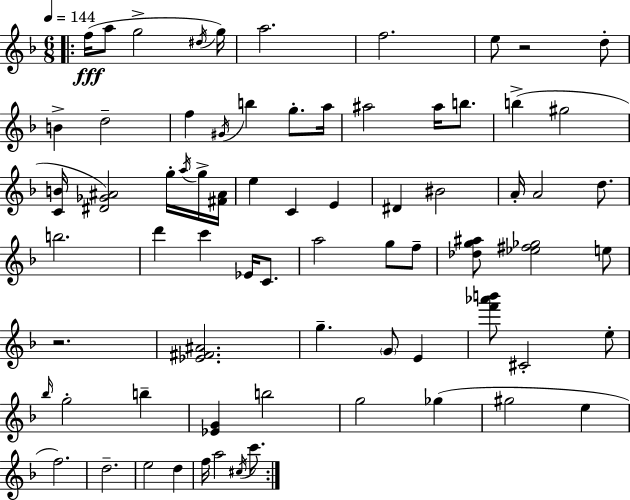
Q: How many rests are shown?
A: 2